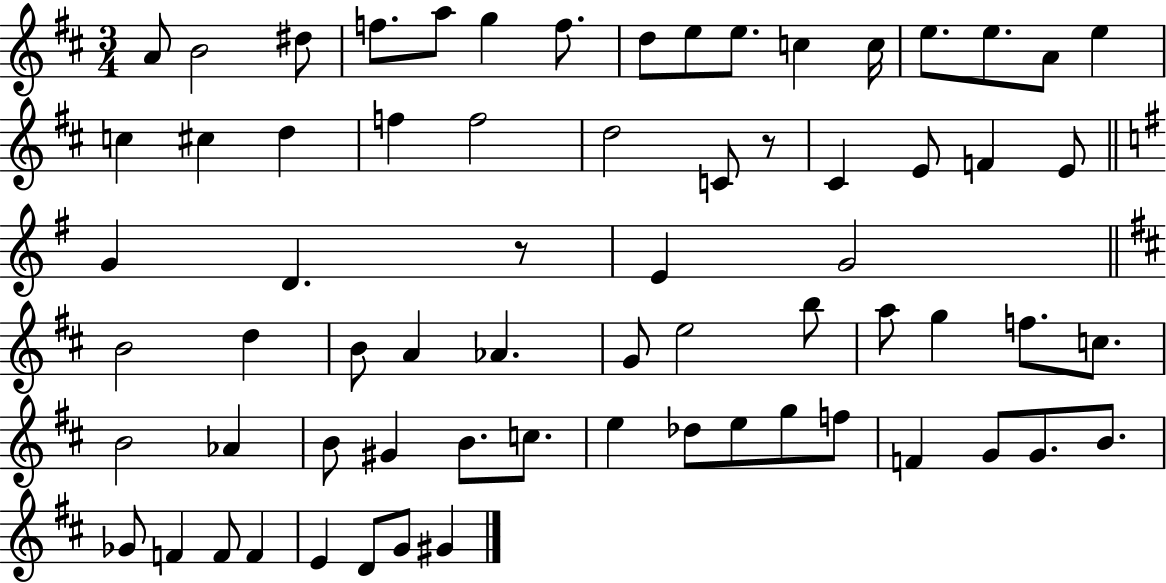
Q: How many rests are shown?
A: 2